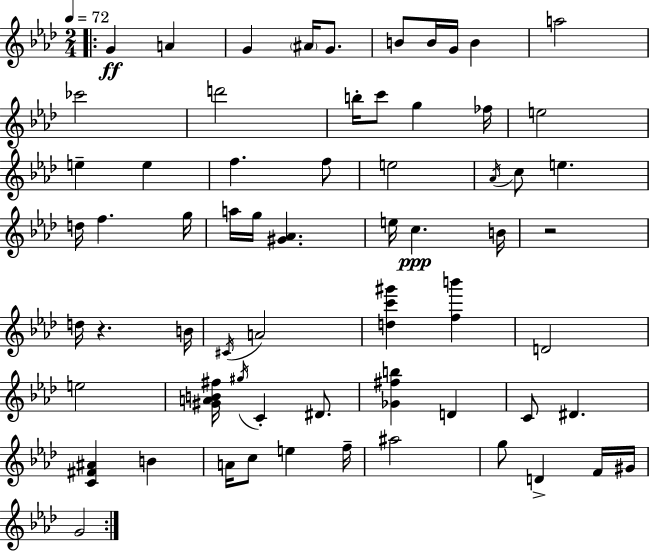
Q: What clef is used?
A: treble